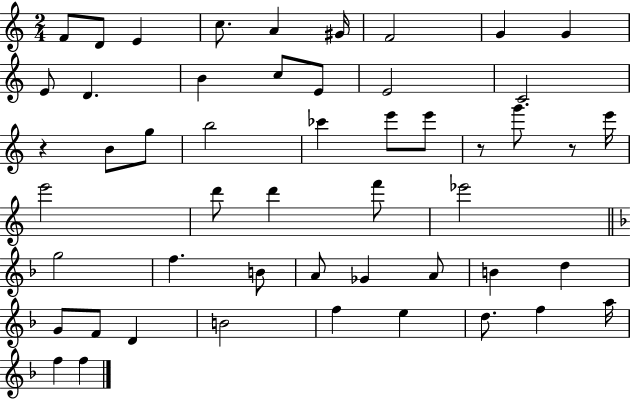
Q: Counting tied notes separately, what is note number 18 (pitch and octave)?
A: G5